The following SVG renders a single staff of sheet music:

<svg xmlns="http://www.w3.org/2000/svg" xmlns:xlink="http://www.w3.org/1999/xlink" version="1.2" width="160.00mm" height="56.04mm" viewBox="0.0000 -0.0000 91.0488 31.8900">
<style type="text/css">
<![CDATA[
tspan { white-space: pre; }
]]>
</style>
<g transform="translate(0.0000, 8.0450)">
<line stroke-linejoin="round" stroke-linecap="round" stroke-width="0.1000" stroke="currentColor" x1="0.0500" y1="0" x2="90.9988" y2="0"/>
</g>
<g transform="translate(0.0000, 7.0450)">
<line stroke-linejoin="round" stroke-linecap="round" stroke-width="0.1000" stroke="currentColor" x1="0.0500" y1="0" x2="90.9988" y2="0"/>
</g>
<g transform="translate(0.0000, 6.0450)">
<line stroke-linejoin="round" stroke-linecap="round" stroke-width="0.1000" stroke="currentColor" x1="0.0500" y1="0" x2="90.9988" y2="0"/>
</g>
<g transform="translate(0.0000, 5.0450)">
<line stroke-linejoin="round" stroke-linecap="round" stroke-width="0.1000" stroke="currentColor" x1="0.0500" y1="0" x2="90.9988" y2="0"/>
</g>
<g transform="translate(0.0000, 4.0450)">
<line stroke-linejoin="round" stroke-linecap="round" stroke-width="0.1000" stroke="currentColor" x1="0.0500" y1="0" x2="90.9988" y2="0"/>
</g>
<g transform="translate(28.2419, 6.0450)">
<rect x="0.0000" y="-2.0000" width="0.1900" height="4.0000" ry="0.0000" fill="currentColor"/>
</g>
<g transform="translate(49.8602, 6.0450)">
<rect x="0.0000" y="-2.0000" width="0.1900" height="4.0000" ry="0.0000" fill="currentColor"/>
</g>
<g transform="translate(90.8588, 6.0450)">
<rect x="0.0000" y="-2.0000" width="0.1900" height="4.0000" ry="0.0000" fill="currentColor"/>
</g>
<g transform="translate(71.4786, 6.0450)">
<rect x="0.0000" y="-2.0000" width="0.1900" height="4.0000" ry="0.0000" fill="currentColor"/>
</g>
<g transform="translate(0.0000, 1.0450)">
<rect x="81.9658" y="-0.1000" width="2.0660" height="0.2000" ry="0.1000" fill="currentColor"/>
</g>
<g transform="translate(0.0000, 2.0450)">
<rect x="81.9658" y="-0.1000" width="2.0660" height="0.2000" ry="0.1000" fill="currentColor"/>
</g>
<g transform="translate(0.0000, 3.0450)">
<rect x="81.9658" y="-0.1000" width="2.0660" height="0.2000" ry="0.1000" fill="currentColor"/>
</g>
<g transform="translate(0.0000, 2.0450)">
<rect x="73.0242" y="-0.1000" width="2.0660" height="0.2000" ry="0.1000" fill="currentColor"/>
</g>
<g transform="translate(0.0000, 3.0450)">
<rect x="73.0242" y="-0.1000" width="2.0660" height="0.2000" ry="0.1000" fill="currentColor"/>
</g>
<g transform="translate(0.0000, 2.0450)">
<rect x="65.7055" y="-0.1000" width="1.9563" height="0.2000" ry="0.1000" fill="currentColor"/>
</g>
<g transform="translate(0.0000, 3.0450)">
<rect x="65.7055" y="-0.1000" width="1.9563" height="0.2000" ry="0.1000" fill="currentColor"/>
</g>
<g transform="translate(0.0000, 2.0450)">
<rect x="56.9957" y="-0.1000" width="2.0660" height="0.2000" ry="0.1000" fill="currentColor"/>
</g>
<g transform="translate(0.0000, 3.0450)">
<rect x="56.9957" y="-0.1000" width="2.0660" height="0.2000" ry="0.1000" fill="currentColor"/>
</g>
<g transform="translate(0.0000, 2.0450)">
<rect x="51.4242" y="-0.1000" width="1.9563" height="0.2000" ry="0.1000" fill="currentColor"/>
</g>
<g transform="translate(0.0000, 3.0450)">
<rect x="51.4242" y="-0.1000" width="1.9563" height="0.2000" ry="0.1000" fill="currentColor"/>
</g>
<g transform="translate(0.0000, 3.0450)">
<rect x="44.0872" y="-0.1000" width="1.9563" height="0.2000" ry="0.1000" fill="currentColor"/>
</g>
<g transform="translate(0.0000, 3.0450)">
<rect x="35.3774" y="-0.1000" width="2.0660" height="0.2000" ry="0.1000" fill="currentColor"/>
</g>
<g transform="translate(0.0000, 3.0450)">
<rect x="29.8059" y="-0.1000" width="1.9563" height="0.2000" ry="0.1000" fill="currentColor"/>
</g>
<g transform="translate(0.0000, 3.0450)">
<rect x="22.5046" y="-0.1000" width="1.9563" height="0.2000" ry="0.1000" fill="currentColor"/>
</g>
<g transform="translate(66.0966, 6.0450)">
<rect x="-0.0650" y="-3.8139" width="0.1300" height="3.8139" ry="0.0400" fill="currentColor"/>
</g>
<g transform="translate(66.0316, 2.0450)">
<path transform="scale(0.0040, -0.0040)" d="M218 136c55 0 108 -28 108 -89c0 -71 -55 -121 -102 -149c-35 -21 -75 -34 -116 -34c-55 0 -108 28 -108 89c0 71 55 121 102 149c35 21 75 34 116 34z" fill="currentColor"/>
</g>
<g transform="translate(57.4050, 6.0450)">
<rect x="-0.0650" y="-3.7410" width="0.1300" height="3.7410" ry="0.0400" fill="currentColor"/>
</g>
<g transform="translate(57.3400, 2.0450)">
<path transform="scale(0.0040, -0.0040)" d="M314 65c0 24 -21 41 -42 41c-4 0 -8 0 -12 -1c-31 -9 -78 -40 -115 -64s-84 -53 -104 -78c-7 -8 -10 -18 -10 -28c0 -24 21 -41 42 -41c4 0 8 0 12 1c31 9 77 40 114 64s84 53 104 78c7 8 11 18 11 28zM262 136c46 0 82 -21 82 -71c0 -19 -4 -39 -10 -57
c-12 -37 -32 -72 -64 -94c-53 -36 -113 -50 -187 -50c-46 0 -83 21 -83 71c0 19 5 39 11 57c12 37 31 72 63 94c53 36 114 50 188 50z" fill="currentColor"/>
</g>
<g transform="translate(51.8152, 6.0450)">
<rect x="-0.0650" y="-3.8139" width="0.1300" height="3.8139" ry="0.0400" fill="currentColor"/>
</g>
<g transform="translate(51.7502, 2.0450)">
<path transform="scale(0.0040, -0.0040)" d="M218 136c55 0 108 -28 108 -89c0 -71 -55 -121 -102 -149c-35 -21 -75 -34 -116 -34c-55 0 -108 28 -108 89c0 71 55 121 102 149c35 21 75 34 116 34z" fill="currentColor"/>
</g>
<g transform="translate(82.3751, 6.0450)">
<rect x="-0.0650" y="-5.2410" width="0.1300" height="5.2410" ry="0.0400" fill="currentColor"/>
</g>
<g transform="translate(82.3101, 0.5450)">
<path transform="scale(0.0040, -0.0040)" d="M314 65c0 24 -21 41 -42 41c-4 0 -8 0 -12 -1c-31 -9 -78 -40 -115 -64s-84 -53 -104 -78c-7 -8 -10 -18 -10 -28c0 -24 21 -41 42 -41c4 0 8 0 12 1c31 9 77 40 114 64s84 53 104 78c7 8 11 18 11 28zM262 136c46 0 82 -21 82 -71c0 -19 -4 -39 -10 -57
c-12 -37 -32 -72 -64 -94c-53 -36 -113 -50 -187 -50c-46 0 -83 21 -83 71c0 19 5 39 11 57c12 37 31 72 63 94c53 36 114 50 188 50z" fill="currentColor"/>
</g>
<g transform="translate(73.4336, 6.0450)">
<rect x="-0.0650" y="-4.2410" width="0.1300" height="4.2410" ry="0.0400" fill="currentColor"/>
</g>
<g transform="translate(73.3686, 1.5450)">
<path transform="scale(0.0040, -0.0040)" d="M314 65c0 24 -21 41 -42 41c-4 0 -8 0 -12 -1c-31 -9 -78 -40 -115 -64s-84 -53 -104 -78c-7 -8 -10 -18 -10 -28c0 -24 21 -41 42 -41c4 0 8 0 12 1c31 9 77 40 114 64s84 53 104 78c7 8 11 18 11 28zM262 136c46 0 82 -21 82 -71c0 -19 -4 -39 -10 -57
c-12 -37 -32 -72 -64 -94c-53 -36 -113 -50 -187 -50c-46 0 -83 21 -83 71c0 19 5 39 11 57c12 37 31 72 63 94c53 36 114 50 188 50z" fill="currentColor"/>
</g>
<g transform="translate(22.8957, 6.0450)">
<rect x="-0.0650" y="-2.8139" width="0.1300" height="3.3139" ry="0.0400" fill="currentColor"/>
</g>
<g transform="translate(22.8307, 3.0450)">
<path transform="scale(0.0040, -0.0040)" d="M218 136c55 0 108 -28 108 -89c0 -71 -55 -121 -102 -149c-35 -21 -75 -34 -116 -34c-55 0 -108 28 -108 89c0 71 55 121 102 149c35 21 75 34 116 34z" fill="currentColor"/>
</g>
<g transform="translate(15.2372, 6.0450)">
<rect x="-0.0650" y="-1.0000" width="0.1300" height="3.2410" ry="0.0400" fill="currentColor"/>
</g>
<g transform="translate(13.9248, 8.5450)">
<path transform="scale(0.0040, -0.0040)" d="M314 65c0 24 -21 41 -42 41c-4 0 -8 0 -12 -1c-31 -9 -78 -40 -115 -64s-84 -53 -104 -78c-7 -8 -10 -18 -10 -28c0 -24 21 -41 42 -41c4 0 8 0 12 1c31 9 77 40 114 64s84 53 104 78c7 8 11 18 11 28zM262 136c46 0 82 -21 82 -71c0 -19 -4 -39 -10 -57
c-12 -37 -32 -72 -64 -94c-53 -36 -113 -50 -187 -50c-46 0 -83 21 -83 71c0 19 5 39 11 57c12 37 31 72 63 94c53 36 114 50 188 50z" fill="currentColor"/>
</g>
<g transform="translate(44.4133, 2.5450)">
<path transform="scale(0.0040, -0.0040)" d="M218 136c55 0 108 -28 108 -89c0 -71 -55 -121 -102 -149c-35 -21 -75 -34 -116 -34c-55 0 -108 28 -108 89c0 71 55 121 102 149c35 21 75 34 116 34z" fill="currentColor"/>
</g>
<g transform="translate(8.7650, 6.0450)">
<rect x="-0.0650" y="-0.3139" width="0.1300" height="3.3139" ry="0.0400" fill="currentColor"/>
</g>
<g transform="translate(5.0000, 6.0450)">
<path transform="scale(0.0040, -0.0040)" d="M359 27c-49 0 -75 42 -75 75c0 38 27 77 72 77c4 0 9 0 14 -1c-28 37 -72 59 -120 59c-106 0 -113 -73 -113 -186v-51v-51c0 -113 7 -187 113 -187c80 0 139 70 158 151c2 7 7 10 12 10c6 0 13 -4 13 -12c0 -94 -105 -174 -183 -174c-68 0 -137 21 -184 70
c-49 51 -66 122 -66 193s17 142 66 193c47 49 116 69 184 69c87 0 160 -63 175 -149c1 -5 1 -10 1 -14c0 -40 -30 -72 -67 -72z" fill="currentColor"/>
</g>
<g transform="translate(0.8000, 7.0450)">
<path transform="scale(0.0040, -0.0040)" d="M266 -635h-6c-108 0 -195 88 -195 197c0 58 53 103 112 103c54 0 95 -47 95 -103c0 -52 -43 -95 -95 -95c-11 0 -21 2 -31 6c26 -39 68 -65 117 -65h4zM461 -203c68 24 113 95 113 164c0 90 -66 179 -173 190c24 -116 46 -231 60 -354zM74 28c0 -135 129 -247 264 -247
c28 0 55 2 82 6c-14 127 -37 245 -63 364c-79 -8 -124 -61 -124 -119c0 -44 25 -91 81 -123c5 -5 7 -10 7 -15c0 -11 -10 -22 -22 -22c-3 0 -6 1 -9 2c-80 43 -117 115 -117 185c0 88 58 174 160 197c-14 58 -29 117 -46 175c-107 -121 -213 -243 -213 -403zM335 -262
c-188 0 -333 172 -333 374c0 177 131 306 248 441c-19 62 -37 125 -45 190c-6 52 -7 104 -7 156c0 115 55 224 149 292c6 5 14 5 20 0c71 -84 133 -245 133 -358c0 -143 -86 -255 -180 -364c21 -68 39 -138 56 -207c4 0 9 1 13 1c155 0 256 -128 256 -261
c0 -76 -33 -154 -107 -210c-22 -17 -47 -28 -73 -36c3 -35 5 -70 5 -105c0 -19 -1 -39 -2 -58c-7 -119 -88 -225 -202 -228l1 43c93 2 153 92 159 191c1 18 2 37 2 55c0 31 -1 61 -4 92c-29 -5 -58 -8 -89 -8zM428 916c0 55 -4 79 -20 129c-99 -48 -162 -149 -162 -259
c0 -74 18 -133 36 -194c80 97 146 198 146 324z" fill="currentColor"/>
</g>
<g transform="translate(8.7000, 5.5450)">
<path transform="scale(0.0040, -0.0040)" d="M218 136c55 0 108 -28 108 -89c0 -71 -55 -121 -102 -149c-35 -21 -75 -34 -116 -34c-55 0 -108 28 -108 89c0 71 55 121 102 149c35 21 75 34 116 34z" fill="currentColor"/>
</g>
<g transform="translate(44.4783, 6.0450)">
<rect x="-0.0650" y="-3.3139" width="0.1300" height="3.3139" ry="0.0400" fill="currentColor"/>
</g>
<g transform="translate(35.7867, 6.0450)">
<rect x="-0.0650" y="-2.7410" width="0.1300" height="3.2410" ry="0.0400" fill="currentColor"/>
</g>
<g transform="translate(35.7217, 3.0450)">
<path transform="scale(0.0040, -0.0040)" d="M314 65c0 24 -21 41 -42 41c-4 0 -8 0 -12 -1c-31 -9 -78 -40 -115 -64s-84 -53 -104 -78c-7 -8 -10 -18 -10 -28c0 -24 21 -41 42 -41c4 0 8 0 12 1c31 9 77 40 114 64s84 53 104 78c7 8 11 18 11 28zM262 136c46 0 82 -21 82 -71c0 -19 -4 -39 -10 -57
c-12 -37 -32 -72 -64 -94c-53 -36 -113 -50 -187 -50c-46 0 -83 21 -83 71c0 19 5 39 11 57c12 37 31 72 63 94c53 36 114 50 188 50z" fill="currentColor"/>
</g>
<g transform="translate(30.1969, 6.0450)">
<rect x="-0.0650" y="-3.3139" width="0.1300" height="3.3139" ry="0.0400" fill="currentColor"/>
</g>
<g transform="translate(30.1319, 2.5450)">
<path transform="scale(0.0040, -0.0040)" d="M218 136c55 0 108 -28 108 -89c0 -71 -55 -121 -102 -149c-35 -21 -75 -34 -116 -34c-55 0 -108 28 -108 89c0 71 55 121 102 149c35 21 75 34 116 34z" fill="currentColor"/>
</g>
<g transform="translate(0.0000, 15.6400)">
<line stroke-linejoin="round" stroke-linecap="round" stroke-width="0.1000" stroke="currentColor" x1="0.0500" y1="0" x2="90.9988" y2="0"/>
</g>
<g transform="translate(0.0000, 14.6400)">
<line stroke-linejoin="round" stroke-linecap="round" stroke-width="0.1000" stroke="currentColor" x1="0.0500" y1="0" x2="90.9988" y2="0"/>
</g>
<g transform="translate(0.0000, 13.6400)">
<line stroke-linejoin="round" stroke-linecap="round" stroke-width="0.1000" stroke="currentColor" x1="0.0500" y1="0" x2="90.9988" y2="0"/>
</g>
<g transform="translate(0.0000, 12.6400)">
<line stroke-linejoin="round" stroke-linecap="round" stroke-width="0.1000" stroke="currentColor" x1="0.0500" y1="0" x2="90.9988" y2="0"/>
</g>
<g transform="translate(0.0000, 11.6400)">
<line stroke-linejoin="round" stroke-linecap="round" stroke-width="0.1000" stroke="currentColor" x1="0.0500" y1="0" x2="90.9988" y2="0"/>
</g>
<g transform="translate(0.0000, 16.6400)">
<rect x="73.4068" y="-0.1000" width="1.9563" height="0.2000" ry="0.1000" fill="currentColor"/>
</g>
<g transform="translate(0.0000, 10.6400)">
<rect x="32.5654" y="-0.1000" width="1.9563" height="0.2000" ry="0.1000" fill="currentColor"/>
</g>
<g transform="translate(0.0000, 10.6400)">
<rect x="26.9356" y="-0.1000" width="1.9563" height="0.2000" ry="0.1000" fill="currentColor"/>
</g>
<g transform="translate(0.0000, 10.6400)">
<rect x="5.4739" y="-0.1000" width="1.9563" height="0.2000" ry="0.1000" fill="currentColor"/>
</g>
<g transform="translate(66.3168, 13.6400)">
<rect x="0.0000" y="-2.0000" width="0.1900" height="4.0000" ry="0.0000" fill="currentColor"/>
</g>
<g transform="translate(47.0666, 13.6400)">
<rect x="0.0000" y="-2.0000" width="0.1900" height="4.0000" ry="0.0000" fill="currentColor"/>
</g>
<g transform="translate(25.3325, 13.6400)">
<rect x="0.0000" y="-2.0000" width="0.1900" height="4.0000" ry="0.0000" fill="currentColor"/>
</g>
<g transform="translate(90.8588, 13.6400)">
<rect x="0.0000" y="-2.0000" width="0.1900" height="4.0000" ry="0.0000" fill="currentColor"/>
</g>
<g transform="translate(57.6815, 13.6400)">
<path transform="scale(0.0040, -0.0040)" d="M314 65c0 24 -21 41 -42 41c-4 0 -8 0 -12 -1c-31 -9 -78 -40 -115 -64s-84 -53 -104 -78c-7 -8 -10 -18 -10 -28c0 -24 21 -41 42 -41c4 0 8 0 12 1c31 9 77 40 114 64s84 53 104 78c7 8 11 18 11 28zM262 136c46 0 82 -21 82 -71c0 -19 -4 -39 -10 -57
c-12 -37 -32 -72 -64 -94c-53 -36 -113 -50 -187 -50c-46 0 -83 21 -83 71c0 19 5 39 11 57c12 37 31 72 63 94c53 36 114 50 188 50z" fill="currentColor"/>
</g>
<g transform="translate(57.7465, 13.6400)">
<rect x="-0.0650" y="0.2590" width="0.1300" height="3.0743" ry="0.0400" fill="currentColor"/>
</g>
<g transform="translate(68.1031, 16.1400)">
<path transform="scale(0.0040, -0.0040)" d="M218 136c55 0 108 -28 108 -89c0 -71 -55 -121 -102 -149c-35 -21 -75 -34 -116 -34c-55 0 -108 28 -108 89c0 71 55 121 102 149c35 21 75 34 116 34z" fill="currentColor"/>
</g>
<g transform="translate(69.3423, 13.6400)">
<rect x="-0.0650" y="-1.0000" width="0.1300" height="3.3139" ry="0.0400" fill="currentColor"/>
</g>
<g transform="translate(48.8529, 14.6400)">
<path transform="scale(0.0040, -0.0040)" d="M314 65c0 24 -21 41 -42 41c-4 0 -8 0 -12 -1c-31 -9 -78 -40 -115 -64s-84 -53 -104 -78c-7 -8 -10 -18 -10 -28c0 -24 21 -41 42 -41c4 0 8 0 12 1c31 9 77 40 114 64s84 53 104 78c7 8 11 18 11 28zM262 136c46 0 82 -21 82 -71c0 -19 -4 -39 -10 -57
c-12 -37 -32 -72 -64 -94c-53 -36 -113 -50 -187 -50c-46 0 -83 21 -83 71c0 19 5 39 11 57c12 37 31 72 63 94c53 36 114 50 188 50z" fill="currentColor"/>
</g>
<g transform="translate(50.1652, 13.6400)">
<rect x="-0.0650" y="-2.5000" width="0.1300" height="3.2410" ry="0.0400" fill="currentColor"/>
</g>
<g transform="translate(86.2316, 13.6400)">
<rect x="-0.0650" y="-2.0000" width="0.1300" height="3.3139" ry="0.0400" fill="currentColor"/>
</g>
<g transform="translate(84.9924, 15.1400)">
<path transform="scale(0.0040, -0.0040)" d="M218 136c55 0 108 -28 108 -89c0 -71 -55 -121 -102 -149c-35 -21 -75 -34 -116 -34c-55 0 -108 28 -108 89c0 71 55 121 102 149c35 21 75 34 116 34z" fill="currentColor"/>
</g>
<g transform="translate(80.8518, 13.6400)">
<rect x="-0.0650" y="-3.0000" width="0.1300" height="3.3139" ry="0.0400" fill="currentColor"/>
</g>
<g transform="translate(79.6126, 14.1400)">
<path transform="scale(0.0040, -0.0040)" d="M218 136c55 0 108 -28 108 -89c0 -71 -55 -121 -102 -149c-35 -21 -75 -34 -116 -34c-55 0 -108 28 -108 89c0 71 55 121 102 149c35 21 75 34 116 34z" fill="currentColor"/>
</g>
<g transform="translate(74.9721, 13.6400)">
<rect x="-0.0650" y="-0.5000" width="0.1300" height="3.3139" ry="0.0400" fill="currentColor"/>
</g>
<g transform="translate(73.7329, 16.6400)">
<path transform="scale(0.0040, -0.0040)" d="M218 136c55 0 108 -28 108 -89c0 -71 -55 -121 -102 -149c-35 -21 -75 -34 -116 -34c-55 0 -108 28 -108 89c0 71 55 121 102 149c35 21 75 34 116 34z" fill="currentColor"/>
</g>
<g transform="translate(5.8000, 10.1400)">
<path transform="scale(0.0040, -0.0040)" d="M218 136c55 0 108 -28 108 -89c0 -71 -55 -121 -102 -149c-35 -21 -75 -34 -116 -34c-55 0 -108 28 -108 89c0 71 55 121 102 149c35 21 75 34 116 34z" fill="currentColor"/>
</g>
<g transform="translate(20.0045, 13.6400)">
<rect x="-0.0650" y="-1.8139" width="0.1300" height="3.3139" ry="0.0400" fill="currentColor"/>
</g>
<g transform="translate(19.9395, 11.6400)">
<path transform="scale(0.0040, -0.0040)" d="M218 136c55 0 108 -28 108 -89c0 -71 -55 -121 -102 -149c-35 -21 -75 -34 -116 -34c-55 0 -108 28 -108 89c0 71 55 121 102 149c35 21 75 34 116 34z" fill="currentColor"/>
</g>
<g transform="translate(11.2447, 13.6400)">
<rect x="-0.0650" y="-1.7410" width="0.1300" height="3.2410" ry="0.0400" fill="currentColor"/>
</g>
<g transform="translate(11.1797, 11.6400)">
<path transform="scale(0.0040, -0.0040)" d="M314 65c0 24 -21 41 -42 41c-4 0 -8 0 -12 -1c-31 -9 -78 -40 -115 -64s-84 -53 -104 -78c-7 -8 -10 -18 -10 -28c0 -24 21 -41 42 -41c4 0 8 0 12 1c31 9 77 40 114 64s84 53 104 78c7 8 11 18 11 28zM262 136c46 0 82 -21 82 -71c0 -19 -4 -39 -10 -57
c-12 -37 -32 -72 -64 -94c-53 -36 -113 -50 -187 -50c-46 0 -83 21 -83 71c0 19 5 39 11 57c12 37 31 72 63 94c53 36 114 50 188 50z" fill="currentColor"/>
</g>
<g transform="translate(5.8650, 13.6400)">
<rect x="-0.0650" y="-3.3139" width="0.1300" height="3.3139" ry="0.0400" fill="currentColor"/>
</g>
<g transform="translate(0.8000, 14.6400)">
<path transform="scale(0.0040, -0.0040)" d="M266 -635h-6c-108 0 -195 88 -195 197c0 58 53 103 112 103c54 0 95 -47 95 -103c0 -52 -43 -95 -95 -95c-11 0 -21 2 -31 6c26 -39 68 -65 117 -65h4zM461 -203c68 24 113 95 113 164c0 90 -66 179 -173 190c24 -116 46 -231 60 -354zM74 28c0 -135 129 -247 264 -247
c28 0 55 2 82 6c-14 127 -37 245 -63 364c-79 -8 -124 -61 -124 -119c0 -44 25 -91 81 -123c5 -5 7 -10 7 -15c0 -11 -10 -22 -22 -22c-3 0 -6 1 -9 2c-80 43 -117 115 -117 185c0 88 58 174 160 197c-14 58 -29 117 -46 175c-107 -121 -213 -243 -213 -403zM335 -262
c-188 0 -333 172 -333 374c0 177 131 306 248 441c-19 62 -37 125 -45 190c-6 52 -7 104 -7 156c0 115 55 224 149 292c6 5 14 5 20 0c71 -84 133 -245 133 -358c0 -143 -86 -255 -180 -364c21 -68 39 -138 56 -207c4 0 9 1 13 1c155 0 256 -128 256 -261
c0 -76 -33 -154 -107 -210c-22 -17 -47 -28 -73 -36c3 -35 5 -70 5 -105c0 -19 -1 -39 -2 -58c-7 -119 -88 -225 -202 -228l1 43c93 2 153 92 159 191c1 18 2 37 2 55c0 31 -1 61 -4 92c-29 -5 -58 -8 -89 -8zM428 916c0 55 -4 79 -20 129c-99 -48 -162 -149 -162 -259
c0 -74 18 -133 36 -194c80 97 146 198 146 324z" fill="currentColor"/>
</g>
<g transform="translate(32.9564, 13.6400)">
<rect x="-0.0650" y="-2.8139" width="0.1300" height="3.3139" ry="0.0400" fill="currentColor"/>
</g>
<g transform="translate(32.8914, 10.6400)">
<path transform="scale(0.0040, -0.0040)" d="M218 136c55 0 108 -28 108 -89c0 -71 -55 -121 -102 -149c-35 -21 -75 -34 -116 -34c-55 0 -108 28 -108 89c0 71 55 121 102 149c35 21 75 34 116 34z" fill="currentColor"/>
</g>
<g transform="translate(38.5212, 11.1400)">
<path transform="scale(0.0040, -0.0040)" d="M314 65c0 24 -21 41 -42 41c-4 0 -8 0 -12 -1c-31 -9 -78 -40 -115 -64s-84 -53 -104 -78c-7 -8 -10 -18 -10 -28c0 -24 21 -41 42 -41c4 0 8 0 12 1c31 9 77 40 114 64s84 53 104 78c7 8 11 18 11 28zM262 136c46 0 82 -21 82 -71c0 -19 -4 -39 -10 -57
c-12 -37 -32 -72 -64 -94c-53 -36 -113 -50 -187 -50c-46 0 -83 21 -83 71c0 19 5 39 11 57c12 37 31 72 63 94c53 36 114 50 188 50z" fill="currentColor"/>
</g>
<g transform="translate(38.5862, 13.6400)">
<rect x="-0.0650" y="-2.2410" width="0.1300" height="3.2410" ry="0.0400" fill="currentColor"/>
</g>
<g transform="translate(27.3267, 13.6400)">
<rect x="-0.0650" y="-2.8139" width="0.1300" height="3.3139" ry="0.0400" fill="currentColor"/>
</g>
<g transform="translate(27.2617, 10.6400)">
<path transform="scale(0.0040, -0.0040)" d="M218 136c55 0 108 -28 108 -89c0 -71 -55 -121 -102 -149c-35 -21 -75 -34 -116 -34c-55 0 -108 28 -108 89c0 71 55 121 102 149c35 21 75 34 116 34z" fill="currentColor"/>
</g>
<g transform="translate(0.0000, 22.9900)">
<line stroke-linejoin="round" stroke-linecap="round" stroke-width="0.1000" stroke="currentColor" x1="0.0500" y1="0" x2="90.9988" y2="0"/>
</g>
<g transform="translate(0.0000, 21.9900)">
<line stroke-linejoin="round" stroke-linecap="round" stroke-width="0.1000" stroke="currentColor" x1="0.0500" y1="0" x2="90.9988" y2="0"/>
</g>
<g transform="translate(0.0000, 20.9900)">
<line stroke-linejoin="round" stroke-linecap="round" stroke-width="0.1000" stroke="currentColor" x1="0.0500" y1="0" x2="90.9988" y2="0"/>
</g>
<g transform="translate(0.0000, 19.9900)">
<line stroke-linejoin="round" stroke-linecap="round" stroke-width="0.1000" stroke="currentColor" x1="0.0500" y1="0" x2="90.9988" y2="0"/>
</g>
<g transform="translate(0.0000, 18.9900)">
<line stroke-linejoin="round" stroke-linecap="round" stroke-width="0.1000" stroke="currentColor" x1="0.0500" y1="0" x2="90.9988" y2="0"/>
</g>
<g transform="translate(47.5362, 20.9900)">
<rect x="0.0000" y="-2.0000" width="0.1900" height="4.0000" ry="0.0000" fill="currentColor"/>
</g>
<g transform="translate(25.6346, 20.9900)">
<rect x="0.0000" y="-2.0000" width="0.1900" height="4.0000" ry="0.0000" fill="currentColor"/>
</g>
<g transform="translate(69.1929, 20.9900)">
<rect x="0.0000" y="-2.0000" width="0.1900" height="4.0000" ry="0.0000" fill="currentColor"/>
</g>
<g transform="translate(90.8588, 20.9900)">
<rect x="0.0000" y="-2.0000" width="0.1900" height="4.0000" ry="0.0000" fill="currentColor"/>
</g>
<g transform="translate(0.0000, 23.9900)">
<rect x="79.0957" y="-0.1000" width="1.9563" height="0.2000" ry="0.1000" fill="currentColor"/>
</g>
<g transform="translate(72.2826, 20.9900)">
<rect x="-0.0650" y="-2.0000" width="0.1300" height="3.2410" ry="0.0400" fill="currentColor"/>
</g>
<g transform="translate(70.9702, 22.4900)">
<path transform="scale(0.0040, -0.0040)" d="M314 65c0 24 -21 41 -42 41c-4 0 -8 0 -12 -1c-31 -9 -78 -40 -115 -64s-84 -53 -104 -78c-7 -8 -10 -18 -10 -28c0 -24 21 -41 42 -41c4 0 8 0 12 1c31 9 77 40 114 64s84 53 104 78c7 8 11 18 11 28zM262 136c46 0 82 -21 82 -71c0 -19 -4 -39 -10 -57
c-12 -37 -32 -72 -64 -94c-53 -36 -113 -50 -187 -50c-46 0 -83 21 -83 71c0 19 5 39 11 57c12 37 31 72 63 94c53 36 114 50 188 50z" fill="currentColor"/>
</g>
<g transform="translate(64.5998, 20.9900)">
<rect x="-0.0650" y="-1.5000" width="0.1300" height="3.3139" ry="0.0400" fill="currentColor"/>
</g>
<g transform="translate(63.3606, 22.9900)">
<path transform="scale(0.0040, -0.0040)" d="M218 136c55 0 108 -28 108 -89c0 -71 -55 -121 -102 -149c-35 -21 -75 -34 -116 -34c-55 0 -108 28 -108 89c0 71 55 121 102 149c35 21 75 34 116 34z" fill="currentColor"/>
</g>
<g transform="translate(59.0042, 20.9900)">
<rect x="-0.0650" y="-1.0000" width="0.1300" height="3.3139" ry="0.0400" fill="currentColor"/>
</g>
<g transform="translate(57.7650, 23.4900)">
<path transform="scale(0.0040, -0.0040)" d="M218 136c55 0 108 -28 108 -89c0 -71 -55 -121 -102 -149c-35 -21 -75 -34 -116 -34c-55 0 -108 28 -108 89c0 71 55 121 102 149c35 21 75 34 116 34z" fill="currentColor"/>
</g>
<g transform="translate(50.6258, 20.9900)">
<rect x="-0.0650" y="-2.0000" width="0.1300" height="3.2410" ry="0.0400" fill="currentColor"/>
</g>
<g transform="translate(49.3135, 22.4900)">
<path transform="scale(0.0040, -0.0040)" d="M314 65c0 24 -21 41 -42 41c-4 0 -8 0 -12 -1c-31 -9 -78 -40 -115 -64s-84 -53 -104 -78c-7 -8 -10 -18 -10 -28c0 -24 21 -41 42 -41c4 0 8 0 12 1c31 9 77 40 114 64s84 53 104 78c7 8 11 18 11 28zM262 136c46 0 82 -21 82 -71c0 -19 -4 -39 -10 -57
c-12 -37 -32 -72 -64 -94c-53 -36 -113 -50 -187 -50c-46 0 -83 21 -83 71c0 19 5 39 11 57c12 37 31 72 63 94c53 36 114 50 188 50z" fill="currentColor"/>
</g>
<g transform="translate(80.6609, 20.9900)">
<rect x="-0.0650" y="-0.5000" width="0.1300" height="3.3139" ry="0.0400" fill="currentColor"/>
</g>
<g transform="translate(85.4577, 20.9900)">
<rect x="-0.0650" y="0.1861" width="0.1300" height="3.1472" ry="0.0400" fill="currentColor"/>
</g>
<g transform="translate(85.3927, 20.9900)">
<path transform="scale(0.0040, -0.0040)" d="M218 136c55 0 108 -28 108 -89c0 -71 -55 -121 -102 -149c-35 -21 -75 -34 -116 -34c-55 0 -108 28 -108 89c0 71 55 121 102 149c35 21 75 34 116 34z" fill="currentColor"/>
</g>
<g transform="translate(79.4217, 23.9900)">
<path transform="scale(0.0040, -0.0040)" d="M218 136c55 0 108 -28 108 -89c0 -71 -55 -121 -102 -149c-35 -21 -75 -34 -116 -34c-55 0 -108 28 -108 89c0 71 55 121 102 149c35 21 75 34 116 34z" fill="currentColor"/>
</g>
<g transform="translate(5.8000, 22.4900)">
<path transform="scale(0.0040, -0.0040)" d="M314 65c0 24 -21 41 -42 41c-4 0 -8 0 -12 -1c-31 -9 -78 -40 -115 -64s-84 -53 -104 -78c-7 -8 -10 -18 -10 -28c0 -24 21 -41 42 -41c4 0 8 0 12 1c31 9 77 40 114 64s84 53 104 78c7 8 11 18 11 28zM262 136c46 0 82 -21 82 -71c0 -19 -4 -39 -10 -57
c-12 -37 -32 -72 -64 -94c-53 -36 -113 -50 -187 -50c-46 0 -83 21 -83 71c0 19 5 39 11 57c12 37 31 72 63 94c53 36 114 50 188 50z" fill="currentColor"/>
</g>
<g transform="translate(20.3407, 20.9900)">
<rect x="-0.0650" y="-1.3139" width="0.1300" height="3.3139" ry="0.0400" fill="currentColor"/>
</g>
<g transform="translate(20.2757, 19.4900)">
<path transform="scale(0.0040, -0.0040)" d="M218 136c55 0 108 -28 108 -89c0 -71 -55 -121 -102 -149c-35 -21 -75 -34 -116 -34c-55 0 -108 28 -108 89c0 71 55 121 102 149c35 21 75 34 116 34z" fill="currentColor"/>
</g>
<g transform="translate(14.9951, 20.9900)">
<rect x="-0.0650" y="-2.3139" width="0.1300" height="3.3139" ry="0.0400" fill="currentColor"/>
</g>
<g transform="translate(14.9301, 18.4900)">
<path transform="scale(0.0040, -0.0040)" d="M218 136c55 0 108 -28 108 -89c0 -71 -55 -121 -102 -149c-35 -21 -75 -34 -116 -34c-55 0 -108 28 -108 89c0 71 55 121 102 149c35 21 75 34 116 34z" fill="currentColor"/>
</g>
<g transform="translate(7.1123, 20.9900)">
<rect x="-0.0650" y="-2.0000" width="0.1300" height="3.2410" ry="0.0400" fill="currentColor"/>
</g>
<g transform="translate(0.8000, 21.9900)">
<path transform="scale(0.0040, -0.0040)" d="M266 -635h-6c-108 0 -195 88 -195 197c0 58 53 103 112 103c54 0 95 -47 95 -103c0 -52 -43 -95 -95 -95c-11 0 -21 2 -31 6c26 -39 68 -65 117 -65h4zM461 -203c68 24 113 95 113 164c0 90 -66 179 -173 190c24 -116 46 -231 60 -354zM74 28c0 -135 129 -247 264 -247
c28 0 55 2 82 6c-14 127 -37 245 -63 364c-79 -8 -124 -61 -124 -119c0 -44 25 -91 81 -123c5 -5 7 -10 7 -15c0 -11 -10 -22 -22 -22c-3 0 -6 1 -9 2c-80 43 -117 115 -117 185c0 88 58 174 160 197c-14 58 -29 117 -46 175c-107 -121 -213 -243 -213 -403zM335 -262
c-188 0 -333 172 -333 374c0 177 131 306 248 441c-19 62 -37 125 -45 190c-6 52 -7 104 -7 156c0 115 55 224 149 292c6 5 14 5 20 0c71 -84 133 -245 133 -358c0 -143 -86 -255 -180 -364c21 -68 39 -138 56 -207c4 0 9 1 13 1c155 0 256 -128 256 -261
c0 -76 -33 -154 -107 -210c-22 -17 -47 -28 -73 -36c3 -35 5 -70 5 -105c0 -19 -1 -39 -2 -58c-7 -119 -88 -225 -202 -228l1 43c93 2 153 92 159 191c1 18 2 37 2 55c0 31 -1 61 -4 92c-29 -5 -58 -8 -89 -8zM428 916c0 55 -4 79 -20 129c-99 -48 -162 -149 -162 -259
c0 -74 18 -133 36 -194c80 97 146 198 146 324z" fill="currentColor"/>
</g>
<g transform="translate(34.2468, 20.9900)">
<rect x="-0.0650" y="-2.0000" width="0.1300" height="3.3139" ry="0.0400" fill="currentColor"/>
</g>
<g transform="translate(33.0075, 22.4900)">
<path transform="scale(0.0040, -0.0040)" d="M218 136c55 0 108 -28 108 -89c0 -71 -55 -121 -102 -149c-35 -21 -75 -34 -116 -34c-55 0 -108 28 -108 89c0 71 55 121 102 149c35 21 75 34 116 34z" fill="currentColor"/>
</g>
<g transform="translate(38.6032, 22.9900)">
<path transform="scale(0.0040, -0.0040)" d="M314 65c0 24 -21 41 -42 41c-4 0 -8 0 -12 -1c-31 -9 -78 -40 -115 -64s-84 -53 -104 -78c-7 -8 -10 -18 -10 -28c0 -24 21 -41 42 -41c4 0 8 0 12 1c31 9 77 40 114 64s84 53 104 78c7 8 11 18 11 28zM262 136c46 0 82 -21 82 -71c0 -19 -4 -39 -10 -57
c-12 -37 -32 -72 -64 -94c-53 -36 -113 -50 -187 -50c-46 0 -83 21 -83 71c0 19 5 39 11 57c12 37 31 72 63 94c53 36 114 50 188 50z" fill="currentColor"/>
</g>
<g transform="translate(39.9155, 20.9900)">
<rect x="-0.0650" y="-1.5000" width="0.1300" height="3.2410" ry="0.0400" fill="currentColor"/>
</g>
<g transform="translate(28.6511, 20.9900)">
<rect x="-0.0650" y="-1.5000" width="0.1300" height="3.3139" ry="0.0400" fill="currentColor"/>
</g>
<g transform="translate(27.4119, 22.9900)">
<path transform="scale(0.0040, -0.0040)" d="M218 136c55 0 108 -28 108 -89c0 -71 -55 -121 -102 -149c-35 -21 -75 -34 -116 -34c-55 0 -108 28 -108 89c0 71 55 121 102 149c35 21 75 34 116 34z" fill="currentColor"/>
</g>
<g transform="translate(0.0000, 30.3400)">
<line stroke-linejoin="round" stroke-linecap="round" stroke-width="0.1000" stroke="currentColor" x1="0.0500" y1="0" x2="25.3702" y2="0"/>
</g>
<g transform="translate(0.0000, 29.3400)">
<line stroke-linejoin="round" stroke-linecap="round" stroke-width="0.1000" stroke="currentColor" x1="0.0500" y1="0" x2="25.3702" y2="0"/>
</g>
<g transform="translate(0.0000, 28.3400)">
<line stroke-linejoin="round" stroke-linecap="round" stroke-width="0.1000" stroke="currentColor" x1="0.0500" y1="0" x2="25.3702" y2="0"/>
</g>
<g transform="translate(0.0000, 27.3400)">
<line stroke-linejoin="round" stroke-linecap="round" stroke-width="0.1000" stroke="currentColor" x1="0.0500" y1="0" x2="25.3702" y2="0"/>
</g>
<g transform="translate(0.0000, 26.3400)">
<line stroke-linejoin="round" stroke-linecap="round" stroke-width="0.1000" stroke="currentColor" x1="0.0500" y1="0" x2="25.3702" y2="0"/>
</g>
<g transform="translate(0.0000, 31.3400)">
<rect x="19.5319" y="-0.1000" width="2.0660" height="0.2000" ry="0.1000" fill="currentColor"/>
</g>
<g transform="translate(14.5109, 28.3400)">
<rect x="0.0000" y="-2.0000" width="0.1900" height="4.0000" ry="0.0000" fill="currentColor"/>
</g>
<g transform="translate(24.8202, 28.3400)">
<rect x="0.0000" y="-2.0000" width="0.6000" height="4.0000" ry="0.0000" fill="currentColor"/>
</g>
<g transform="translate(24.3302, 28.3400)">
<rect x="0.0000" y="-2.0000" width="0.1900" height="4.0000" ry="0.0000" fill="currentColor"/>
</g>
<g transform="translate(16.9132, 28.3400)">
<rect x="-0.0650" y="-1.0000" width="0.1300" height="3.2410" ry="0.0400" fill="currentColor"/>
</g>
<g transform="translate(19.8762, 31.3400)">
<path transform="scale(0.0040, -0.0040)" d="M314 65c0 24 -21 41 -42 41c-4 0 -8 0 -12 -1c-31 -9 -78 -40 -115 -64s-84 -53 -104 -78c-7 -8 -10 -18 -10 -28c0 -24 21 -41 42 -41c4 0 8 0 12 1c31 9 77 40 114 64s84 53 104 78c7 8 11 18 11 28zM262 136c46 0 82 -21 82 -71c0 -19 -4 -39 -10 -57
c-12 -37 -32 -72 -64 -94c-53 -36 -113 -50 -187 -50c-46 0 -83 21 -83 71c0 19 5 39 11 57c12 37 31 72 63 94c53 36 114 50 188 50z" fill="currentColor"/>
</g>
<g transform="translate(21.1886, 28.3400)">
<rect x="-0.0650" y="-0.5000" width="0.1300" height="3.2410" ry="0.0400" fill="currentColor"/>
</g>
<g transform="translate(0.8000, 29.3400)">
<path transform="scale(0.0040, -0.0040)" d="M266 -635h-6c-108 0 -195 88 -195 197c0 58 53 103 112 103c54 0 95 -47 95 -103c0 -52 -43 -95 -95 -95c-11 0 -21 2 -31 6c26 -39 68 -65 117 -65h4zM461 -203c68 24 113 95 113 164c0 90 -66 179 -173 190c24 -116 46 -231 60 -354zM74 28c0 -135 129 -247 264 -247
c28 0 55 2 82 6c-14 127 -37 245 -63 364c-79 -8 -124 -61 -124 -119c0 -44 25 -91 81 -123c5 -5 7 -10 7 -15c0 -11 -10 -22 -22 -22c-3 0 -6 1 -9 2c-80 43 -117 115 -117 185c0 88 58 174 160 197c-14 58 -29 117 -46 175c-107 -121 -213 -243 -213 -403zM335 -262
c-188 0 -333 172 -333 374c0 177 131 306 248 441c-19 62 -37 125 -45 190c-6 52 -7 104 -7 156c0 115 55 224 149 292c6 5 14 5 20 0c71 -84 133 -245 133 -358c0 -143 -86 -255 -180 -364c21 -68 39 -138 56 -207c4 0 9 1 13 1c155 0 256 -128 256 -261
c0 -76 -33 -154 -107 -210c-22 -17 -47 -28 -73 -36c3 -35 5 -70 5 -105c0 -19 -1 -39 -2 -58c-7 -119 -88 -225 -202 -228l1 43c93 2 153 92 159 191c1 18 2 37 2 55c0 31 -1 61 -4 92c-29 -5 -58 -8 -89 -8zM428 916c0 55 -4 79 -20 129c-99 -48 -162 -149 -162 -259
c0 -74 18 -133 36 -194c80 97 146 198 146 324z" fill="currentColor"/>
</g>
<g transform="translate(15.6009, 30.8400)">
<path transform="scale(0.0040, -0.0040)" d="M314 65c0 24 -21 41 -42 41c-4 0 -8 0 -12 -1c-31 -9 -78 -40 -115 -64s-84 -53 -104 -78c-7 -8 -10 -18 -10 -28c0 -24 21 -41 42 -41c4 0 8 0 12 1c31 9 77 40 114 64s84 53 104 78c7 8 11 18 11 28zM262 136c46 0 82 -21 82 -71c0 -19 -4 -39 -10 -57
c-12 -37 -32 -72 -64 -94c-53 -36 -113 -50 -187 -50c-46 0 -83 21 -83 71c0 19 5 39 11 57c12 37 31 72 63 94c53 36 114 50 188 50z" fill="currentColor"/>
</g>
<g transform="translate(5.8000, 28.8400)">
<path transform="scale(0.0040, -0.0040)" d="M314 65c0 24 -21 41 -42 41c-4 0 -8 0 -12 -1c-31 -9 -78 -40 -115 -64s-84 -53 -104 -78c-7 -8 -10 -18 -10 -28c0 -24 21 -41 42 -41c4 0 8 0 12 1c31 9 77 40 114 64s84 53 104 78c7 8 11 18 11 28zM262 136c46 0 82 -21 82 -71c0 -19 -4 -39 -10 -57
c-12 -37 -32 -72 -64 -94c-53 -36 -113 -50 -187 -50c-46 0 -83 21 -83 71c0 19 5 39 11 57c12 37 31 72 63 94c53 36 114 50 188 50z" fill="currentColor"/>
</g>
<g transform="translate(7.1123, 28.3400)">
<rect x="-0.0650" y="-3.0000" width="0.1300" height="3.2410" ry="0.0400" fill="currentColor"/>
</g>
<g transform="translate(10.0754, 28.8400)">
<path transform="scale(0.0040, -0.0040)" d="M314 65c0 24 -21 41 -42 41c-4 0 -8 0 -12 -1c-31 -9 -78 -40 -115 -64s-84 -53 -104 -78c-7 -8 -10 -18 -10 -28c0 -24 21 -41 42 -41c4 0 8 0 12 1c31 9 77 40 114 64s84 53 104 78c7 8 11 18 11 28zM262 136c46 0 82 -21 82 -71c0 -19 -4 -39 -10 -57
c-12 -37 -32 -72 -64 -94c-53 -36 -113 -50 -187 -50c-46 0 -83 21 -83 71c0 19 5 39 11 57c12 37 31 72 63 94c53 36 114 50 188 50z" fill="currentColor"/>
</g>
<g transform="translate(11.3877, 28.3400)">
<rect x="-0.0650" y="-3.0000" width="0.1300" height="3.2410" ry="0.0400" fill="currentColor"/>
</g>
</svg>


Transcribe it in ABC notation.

X:1
T:
M:C
L:1/8
K:C
c2 D4 a2 | b2 a4 b2 | c'2 c'4 c'2 | d'4 f'4 |
b2 f4 f2 | a2 a2 g4 | G4 B4 | D2 C2 A2 F2 |
F4 g2 e2 | E2 F2 E4 | F4 D2 E2 | F4 C2 B2 |
A4 A4 | D4 C4 |]